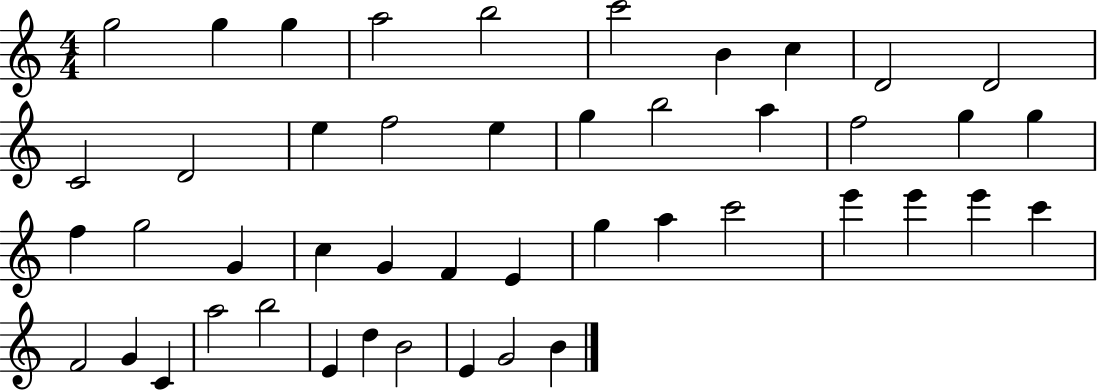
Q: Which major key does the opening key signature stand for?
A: C major